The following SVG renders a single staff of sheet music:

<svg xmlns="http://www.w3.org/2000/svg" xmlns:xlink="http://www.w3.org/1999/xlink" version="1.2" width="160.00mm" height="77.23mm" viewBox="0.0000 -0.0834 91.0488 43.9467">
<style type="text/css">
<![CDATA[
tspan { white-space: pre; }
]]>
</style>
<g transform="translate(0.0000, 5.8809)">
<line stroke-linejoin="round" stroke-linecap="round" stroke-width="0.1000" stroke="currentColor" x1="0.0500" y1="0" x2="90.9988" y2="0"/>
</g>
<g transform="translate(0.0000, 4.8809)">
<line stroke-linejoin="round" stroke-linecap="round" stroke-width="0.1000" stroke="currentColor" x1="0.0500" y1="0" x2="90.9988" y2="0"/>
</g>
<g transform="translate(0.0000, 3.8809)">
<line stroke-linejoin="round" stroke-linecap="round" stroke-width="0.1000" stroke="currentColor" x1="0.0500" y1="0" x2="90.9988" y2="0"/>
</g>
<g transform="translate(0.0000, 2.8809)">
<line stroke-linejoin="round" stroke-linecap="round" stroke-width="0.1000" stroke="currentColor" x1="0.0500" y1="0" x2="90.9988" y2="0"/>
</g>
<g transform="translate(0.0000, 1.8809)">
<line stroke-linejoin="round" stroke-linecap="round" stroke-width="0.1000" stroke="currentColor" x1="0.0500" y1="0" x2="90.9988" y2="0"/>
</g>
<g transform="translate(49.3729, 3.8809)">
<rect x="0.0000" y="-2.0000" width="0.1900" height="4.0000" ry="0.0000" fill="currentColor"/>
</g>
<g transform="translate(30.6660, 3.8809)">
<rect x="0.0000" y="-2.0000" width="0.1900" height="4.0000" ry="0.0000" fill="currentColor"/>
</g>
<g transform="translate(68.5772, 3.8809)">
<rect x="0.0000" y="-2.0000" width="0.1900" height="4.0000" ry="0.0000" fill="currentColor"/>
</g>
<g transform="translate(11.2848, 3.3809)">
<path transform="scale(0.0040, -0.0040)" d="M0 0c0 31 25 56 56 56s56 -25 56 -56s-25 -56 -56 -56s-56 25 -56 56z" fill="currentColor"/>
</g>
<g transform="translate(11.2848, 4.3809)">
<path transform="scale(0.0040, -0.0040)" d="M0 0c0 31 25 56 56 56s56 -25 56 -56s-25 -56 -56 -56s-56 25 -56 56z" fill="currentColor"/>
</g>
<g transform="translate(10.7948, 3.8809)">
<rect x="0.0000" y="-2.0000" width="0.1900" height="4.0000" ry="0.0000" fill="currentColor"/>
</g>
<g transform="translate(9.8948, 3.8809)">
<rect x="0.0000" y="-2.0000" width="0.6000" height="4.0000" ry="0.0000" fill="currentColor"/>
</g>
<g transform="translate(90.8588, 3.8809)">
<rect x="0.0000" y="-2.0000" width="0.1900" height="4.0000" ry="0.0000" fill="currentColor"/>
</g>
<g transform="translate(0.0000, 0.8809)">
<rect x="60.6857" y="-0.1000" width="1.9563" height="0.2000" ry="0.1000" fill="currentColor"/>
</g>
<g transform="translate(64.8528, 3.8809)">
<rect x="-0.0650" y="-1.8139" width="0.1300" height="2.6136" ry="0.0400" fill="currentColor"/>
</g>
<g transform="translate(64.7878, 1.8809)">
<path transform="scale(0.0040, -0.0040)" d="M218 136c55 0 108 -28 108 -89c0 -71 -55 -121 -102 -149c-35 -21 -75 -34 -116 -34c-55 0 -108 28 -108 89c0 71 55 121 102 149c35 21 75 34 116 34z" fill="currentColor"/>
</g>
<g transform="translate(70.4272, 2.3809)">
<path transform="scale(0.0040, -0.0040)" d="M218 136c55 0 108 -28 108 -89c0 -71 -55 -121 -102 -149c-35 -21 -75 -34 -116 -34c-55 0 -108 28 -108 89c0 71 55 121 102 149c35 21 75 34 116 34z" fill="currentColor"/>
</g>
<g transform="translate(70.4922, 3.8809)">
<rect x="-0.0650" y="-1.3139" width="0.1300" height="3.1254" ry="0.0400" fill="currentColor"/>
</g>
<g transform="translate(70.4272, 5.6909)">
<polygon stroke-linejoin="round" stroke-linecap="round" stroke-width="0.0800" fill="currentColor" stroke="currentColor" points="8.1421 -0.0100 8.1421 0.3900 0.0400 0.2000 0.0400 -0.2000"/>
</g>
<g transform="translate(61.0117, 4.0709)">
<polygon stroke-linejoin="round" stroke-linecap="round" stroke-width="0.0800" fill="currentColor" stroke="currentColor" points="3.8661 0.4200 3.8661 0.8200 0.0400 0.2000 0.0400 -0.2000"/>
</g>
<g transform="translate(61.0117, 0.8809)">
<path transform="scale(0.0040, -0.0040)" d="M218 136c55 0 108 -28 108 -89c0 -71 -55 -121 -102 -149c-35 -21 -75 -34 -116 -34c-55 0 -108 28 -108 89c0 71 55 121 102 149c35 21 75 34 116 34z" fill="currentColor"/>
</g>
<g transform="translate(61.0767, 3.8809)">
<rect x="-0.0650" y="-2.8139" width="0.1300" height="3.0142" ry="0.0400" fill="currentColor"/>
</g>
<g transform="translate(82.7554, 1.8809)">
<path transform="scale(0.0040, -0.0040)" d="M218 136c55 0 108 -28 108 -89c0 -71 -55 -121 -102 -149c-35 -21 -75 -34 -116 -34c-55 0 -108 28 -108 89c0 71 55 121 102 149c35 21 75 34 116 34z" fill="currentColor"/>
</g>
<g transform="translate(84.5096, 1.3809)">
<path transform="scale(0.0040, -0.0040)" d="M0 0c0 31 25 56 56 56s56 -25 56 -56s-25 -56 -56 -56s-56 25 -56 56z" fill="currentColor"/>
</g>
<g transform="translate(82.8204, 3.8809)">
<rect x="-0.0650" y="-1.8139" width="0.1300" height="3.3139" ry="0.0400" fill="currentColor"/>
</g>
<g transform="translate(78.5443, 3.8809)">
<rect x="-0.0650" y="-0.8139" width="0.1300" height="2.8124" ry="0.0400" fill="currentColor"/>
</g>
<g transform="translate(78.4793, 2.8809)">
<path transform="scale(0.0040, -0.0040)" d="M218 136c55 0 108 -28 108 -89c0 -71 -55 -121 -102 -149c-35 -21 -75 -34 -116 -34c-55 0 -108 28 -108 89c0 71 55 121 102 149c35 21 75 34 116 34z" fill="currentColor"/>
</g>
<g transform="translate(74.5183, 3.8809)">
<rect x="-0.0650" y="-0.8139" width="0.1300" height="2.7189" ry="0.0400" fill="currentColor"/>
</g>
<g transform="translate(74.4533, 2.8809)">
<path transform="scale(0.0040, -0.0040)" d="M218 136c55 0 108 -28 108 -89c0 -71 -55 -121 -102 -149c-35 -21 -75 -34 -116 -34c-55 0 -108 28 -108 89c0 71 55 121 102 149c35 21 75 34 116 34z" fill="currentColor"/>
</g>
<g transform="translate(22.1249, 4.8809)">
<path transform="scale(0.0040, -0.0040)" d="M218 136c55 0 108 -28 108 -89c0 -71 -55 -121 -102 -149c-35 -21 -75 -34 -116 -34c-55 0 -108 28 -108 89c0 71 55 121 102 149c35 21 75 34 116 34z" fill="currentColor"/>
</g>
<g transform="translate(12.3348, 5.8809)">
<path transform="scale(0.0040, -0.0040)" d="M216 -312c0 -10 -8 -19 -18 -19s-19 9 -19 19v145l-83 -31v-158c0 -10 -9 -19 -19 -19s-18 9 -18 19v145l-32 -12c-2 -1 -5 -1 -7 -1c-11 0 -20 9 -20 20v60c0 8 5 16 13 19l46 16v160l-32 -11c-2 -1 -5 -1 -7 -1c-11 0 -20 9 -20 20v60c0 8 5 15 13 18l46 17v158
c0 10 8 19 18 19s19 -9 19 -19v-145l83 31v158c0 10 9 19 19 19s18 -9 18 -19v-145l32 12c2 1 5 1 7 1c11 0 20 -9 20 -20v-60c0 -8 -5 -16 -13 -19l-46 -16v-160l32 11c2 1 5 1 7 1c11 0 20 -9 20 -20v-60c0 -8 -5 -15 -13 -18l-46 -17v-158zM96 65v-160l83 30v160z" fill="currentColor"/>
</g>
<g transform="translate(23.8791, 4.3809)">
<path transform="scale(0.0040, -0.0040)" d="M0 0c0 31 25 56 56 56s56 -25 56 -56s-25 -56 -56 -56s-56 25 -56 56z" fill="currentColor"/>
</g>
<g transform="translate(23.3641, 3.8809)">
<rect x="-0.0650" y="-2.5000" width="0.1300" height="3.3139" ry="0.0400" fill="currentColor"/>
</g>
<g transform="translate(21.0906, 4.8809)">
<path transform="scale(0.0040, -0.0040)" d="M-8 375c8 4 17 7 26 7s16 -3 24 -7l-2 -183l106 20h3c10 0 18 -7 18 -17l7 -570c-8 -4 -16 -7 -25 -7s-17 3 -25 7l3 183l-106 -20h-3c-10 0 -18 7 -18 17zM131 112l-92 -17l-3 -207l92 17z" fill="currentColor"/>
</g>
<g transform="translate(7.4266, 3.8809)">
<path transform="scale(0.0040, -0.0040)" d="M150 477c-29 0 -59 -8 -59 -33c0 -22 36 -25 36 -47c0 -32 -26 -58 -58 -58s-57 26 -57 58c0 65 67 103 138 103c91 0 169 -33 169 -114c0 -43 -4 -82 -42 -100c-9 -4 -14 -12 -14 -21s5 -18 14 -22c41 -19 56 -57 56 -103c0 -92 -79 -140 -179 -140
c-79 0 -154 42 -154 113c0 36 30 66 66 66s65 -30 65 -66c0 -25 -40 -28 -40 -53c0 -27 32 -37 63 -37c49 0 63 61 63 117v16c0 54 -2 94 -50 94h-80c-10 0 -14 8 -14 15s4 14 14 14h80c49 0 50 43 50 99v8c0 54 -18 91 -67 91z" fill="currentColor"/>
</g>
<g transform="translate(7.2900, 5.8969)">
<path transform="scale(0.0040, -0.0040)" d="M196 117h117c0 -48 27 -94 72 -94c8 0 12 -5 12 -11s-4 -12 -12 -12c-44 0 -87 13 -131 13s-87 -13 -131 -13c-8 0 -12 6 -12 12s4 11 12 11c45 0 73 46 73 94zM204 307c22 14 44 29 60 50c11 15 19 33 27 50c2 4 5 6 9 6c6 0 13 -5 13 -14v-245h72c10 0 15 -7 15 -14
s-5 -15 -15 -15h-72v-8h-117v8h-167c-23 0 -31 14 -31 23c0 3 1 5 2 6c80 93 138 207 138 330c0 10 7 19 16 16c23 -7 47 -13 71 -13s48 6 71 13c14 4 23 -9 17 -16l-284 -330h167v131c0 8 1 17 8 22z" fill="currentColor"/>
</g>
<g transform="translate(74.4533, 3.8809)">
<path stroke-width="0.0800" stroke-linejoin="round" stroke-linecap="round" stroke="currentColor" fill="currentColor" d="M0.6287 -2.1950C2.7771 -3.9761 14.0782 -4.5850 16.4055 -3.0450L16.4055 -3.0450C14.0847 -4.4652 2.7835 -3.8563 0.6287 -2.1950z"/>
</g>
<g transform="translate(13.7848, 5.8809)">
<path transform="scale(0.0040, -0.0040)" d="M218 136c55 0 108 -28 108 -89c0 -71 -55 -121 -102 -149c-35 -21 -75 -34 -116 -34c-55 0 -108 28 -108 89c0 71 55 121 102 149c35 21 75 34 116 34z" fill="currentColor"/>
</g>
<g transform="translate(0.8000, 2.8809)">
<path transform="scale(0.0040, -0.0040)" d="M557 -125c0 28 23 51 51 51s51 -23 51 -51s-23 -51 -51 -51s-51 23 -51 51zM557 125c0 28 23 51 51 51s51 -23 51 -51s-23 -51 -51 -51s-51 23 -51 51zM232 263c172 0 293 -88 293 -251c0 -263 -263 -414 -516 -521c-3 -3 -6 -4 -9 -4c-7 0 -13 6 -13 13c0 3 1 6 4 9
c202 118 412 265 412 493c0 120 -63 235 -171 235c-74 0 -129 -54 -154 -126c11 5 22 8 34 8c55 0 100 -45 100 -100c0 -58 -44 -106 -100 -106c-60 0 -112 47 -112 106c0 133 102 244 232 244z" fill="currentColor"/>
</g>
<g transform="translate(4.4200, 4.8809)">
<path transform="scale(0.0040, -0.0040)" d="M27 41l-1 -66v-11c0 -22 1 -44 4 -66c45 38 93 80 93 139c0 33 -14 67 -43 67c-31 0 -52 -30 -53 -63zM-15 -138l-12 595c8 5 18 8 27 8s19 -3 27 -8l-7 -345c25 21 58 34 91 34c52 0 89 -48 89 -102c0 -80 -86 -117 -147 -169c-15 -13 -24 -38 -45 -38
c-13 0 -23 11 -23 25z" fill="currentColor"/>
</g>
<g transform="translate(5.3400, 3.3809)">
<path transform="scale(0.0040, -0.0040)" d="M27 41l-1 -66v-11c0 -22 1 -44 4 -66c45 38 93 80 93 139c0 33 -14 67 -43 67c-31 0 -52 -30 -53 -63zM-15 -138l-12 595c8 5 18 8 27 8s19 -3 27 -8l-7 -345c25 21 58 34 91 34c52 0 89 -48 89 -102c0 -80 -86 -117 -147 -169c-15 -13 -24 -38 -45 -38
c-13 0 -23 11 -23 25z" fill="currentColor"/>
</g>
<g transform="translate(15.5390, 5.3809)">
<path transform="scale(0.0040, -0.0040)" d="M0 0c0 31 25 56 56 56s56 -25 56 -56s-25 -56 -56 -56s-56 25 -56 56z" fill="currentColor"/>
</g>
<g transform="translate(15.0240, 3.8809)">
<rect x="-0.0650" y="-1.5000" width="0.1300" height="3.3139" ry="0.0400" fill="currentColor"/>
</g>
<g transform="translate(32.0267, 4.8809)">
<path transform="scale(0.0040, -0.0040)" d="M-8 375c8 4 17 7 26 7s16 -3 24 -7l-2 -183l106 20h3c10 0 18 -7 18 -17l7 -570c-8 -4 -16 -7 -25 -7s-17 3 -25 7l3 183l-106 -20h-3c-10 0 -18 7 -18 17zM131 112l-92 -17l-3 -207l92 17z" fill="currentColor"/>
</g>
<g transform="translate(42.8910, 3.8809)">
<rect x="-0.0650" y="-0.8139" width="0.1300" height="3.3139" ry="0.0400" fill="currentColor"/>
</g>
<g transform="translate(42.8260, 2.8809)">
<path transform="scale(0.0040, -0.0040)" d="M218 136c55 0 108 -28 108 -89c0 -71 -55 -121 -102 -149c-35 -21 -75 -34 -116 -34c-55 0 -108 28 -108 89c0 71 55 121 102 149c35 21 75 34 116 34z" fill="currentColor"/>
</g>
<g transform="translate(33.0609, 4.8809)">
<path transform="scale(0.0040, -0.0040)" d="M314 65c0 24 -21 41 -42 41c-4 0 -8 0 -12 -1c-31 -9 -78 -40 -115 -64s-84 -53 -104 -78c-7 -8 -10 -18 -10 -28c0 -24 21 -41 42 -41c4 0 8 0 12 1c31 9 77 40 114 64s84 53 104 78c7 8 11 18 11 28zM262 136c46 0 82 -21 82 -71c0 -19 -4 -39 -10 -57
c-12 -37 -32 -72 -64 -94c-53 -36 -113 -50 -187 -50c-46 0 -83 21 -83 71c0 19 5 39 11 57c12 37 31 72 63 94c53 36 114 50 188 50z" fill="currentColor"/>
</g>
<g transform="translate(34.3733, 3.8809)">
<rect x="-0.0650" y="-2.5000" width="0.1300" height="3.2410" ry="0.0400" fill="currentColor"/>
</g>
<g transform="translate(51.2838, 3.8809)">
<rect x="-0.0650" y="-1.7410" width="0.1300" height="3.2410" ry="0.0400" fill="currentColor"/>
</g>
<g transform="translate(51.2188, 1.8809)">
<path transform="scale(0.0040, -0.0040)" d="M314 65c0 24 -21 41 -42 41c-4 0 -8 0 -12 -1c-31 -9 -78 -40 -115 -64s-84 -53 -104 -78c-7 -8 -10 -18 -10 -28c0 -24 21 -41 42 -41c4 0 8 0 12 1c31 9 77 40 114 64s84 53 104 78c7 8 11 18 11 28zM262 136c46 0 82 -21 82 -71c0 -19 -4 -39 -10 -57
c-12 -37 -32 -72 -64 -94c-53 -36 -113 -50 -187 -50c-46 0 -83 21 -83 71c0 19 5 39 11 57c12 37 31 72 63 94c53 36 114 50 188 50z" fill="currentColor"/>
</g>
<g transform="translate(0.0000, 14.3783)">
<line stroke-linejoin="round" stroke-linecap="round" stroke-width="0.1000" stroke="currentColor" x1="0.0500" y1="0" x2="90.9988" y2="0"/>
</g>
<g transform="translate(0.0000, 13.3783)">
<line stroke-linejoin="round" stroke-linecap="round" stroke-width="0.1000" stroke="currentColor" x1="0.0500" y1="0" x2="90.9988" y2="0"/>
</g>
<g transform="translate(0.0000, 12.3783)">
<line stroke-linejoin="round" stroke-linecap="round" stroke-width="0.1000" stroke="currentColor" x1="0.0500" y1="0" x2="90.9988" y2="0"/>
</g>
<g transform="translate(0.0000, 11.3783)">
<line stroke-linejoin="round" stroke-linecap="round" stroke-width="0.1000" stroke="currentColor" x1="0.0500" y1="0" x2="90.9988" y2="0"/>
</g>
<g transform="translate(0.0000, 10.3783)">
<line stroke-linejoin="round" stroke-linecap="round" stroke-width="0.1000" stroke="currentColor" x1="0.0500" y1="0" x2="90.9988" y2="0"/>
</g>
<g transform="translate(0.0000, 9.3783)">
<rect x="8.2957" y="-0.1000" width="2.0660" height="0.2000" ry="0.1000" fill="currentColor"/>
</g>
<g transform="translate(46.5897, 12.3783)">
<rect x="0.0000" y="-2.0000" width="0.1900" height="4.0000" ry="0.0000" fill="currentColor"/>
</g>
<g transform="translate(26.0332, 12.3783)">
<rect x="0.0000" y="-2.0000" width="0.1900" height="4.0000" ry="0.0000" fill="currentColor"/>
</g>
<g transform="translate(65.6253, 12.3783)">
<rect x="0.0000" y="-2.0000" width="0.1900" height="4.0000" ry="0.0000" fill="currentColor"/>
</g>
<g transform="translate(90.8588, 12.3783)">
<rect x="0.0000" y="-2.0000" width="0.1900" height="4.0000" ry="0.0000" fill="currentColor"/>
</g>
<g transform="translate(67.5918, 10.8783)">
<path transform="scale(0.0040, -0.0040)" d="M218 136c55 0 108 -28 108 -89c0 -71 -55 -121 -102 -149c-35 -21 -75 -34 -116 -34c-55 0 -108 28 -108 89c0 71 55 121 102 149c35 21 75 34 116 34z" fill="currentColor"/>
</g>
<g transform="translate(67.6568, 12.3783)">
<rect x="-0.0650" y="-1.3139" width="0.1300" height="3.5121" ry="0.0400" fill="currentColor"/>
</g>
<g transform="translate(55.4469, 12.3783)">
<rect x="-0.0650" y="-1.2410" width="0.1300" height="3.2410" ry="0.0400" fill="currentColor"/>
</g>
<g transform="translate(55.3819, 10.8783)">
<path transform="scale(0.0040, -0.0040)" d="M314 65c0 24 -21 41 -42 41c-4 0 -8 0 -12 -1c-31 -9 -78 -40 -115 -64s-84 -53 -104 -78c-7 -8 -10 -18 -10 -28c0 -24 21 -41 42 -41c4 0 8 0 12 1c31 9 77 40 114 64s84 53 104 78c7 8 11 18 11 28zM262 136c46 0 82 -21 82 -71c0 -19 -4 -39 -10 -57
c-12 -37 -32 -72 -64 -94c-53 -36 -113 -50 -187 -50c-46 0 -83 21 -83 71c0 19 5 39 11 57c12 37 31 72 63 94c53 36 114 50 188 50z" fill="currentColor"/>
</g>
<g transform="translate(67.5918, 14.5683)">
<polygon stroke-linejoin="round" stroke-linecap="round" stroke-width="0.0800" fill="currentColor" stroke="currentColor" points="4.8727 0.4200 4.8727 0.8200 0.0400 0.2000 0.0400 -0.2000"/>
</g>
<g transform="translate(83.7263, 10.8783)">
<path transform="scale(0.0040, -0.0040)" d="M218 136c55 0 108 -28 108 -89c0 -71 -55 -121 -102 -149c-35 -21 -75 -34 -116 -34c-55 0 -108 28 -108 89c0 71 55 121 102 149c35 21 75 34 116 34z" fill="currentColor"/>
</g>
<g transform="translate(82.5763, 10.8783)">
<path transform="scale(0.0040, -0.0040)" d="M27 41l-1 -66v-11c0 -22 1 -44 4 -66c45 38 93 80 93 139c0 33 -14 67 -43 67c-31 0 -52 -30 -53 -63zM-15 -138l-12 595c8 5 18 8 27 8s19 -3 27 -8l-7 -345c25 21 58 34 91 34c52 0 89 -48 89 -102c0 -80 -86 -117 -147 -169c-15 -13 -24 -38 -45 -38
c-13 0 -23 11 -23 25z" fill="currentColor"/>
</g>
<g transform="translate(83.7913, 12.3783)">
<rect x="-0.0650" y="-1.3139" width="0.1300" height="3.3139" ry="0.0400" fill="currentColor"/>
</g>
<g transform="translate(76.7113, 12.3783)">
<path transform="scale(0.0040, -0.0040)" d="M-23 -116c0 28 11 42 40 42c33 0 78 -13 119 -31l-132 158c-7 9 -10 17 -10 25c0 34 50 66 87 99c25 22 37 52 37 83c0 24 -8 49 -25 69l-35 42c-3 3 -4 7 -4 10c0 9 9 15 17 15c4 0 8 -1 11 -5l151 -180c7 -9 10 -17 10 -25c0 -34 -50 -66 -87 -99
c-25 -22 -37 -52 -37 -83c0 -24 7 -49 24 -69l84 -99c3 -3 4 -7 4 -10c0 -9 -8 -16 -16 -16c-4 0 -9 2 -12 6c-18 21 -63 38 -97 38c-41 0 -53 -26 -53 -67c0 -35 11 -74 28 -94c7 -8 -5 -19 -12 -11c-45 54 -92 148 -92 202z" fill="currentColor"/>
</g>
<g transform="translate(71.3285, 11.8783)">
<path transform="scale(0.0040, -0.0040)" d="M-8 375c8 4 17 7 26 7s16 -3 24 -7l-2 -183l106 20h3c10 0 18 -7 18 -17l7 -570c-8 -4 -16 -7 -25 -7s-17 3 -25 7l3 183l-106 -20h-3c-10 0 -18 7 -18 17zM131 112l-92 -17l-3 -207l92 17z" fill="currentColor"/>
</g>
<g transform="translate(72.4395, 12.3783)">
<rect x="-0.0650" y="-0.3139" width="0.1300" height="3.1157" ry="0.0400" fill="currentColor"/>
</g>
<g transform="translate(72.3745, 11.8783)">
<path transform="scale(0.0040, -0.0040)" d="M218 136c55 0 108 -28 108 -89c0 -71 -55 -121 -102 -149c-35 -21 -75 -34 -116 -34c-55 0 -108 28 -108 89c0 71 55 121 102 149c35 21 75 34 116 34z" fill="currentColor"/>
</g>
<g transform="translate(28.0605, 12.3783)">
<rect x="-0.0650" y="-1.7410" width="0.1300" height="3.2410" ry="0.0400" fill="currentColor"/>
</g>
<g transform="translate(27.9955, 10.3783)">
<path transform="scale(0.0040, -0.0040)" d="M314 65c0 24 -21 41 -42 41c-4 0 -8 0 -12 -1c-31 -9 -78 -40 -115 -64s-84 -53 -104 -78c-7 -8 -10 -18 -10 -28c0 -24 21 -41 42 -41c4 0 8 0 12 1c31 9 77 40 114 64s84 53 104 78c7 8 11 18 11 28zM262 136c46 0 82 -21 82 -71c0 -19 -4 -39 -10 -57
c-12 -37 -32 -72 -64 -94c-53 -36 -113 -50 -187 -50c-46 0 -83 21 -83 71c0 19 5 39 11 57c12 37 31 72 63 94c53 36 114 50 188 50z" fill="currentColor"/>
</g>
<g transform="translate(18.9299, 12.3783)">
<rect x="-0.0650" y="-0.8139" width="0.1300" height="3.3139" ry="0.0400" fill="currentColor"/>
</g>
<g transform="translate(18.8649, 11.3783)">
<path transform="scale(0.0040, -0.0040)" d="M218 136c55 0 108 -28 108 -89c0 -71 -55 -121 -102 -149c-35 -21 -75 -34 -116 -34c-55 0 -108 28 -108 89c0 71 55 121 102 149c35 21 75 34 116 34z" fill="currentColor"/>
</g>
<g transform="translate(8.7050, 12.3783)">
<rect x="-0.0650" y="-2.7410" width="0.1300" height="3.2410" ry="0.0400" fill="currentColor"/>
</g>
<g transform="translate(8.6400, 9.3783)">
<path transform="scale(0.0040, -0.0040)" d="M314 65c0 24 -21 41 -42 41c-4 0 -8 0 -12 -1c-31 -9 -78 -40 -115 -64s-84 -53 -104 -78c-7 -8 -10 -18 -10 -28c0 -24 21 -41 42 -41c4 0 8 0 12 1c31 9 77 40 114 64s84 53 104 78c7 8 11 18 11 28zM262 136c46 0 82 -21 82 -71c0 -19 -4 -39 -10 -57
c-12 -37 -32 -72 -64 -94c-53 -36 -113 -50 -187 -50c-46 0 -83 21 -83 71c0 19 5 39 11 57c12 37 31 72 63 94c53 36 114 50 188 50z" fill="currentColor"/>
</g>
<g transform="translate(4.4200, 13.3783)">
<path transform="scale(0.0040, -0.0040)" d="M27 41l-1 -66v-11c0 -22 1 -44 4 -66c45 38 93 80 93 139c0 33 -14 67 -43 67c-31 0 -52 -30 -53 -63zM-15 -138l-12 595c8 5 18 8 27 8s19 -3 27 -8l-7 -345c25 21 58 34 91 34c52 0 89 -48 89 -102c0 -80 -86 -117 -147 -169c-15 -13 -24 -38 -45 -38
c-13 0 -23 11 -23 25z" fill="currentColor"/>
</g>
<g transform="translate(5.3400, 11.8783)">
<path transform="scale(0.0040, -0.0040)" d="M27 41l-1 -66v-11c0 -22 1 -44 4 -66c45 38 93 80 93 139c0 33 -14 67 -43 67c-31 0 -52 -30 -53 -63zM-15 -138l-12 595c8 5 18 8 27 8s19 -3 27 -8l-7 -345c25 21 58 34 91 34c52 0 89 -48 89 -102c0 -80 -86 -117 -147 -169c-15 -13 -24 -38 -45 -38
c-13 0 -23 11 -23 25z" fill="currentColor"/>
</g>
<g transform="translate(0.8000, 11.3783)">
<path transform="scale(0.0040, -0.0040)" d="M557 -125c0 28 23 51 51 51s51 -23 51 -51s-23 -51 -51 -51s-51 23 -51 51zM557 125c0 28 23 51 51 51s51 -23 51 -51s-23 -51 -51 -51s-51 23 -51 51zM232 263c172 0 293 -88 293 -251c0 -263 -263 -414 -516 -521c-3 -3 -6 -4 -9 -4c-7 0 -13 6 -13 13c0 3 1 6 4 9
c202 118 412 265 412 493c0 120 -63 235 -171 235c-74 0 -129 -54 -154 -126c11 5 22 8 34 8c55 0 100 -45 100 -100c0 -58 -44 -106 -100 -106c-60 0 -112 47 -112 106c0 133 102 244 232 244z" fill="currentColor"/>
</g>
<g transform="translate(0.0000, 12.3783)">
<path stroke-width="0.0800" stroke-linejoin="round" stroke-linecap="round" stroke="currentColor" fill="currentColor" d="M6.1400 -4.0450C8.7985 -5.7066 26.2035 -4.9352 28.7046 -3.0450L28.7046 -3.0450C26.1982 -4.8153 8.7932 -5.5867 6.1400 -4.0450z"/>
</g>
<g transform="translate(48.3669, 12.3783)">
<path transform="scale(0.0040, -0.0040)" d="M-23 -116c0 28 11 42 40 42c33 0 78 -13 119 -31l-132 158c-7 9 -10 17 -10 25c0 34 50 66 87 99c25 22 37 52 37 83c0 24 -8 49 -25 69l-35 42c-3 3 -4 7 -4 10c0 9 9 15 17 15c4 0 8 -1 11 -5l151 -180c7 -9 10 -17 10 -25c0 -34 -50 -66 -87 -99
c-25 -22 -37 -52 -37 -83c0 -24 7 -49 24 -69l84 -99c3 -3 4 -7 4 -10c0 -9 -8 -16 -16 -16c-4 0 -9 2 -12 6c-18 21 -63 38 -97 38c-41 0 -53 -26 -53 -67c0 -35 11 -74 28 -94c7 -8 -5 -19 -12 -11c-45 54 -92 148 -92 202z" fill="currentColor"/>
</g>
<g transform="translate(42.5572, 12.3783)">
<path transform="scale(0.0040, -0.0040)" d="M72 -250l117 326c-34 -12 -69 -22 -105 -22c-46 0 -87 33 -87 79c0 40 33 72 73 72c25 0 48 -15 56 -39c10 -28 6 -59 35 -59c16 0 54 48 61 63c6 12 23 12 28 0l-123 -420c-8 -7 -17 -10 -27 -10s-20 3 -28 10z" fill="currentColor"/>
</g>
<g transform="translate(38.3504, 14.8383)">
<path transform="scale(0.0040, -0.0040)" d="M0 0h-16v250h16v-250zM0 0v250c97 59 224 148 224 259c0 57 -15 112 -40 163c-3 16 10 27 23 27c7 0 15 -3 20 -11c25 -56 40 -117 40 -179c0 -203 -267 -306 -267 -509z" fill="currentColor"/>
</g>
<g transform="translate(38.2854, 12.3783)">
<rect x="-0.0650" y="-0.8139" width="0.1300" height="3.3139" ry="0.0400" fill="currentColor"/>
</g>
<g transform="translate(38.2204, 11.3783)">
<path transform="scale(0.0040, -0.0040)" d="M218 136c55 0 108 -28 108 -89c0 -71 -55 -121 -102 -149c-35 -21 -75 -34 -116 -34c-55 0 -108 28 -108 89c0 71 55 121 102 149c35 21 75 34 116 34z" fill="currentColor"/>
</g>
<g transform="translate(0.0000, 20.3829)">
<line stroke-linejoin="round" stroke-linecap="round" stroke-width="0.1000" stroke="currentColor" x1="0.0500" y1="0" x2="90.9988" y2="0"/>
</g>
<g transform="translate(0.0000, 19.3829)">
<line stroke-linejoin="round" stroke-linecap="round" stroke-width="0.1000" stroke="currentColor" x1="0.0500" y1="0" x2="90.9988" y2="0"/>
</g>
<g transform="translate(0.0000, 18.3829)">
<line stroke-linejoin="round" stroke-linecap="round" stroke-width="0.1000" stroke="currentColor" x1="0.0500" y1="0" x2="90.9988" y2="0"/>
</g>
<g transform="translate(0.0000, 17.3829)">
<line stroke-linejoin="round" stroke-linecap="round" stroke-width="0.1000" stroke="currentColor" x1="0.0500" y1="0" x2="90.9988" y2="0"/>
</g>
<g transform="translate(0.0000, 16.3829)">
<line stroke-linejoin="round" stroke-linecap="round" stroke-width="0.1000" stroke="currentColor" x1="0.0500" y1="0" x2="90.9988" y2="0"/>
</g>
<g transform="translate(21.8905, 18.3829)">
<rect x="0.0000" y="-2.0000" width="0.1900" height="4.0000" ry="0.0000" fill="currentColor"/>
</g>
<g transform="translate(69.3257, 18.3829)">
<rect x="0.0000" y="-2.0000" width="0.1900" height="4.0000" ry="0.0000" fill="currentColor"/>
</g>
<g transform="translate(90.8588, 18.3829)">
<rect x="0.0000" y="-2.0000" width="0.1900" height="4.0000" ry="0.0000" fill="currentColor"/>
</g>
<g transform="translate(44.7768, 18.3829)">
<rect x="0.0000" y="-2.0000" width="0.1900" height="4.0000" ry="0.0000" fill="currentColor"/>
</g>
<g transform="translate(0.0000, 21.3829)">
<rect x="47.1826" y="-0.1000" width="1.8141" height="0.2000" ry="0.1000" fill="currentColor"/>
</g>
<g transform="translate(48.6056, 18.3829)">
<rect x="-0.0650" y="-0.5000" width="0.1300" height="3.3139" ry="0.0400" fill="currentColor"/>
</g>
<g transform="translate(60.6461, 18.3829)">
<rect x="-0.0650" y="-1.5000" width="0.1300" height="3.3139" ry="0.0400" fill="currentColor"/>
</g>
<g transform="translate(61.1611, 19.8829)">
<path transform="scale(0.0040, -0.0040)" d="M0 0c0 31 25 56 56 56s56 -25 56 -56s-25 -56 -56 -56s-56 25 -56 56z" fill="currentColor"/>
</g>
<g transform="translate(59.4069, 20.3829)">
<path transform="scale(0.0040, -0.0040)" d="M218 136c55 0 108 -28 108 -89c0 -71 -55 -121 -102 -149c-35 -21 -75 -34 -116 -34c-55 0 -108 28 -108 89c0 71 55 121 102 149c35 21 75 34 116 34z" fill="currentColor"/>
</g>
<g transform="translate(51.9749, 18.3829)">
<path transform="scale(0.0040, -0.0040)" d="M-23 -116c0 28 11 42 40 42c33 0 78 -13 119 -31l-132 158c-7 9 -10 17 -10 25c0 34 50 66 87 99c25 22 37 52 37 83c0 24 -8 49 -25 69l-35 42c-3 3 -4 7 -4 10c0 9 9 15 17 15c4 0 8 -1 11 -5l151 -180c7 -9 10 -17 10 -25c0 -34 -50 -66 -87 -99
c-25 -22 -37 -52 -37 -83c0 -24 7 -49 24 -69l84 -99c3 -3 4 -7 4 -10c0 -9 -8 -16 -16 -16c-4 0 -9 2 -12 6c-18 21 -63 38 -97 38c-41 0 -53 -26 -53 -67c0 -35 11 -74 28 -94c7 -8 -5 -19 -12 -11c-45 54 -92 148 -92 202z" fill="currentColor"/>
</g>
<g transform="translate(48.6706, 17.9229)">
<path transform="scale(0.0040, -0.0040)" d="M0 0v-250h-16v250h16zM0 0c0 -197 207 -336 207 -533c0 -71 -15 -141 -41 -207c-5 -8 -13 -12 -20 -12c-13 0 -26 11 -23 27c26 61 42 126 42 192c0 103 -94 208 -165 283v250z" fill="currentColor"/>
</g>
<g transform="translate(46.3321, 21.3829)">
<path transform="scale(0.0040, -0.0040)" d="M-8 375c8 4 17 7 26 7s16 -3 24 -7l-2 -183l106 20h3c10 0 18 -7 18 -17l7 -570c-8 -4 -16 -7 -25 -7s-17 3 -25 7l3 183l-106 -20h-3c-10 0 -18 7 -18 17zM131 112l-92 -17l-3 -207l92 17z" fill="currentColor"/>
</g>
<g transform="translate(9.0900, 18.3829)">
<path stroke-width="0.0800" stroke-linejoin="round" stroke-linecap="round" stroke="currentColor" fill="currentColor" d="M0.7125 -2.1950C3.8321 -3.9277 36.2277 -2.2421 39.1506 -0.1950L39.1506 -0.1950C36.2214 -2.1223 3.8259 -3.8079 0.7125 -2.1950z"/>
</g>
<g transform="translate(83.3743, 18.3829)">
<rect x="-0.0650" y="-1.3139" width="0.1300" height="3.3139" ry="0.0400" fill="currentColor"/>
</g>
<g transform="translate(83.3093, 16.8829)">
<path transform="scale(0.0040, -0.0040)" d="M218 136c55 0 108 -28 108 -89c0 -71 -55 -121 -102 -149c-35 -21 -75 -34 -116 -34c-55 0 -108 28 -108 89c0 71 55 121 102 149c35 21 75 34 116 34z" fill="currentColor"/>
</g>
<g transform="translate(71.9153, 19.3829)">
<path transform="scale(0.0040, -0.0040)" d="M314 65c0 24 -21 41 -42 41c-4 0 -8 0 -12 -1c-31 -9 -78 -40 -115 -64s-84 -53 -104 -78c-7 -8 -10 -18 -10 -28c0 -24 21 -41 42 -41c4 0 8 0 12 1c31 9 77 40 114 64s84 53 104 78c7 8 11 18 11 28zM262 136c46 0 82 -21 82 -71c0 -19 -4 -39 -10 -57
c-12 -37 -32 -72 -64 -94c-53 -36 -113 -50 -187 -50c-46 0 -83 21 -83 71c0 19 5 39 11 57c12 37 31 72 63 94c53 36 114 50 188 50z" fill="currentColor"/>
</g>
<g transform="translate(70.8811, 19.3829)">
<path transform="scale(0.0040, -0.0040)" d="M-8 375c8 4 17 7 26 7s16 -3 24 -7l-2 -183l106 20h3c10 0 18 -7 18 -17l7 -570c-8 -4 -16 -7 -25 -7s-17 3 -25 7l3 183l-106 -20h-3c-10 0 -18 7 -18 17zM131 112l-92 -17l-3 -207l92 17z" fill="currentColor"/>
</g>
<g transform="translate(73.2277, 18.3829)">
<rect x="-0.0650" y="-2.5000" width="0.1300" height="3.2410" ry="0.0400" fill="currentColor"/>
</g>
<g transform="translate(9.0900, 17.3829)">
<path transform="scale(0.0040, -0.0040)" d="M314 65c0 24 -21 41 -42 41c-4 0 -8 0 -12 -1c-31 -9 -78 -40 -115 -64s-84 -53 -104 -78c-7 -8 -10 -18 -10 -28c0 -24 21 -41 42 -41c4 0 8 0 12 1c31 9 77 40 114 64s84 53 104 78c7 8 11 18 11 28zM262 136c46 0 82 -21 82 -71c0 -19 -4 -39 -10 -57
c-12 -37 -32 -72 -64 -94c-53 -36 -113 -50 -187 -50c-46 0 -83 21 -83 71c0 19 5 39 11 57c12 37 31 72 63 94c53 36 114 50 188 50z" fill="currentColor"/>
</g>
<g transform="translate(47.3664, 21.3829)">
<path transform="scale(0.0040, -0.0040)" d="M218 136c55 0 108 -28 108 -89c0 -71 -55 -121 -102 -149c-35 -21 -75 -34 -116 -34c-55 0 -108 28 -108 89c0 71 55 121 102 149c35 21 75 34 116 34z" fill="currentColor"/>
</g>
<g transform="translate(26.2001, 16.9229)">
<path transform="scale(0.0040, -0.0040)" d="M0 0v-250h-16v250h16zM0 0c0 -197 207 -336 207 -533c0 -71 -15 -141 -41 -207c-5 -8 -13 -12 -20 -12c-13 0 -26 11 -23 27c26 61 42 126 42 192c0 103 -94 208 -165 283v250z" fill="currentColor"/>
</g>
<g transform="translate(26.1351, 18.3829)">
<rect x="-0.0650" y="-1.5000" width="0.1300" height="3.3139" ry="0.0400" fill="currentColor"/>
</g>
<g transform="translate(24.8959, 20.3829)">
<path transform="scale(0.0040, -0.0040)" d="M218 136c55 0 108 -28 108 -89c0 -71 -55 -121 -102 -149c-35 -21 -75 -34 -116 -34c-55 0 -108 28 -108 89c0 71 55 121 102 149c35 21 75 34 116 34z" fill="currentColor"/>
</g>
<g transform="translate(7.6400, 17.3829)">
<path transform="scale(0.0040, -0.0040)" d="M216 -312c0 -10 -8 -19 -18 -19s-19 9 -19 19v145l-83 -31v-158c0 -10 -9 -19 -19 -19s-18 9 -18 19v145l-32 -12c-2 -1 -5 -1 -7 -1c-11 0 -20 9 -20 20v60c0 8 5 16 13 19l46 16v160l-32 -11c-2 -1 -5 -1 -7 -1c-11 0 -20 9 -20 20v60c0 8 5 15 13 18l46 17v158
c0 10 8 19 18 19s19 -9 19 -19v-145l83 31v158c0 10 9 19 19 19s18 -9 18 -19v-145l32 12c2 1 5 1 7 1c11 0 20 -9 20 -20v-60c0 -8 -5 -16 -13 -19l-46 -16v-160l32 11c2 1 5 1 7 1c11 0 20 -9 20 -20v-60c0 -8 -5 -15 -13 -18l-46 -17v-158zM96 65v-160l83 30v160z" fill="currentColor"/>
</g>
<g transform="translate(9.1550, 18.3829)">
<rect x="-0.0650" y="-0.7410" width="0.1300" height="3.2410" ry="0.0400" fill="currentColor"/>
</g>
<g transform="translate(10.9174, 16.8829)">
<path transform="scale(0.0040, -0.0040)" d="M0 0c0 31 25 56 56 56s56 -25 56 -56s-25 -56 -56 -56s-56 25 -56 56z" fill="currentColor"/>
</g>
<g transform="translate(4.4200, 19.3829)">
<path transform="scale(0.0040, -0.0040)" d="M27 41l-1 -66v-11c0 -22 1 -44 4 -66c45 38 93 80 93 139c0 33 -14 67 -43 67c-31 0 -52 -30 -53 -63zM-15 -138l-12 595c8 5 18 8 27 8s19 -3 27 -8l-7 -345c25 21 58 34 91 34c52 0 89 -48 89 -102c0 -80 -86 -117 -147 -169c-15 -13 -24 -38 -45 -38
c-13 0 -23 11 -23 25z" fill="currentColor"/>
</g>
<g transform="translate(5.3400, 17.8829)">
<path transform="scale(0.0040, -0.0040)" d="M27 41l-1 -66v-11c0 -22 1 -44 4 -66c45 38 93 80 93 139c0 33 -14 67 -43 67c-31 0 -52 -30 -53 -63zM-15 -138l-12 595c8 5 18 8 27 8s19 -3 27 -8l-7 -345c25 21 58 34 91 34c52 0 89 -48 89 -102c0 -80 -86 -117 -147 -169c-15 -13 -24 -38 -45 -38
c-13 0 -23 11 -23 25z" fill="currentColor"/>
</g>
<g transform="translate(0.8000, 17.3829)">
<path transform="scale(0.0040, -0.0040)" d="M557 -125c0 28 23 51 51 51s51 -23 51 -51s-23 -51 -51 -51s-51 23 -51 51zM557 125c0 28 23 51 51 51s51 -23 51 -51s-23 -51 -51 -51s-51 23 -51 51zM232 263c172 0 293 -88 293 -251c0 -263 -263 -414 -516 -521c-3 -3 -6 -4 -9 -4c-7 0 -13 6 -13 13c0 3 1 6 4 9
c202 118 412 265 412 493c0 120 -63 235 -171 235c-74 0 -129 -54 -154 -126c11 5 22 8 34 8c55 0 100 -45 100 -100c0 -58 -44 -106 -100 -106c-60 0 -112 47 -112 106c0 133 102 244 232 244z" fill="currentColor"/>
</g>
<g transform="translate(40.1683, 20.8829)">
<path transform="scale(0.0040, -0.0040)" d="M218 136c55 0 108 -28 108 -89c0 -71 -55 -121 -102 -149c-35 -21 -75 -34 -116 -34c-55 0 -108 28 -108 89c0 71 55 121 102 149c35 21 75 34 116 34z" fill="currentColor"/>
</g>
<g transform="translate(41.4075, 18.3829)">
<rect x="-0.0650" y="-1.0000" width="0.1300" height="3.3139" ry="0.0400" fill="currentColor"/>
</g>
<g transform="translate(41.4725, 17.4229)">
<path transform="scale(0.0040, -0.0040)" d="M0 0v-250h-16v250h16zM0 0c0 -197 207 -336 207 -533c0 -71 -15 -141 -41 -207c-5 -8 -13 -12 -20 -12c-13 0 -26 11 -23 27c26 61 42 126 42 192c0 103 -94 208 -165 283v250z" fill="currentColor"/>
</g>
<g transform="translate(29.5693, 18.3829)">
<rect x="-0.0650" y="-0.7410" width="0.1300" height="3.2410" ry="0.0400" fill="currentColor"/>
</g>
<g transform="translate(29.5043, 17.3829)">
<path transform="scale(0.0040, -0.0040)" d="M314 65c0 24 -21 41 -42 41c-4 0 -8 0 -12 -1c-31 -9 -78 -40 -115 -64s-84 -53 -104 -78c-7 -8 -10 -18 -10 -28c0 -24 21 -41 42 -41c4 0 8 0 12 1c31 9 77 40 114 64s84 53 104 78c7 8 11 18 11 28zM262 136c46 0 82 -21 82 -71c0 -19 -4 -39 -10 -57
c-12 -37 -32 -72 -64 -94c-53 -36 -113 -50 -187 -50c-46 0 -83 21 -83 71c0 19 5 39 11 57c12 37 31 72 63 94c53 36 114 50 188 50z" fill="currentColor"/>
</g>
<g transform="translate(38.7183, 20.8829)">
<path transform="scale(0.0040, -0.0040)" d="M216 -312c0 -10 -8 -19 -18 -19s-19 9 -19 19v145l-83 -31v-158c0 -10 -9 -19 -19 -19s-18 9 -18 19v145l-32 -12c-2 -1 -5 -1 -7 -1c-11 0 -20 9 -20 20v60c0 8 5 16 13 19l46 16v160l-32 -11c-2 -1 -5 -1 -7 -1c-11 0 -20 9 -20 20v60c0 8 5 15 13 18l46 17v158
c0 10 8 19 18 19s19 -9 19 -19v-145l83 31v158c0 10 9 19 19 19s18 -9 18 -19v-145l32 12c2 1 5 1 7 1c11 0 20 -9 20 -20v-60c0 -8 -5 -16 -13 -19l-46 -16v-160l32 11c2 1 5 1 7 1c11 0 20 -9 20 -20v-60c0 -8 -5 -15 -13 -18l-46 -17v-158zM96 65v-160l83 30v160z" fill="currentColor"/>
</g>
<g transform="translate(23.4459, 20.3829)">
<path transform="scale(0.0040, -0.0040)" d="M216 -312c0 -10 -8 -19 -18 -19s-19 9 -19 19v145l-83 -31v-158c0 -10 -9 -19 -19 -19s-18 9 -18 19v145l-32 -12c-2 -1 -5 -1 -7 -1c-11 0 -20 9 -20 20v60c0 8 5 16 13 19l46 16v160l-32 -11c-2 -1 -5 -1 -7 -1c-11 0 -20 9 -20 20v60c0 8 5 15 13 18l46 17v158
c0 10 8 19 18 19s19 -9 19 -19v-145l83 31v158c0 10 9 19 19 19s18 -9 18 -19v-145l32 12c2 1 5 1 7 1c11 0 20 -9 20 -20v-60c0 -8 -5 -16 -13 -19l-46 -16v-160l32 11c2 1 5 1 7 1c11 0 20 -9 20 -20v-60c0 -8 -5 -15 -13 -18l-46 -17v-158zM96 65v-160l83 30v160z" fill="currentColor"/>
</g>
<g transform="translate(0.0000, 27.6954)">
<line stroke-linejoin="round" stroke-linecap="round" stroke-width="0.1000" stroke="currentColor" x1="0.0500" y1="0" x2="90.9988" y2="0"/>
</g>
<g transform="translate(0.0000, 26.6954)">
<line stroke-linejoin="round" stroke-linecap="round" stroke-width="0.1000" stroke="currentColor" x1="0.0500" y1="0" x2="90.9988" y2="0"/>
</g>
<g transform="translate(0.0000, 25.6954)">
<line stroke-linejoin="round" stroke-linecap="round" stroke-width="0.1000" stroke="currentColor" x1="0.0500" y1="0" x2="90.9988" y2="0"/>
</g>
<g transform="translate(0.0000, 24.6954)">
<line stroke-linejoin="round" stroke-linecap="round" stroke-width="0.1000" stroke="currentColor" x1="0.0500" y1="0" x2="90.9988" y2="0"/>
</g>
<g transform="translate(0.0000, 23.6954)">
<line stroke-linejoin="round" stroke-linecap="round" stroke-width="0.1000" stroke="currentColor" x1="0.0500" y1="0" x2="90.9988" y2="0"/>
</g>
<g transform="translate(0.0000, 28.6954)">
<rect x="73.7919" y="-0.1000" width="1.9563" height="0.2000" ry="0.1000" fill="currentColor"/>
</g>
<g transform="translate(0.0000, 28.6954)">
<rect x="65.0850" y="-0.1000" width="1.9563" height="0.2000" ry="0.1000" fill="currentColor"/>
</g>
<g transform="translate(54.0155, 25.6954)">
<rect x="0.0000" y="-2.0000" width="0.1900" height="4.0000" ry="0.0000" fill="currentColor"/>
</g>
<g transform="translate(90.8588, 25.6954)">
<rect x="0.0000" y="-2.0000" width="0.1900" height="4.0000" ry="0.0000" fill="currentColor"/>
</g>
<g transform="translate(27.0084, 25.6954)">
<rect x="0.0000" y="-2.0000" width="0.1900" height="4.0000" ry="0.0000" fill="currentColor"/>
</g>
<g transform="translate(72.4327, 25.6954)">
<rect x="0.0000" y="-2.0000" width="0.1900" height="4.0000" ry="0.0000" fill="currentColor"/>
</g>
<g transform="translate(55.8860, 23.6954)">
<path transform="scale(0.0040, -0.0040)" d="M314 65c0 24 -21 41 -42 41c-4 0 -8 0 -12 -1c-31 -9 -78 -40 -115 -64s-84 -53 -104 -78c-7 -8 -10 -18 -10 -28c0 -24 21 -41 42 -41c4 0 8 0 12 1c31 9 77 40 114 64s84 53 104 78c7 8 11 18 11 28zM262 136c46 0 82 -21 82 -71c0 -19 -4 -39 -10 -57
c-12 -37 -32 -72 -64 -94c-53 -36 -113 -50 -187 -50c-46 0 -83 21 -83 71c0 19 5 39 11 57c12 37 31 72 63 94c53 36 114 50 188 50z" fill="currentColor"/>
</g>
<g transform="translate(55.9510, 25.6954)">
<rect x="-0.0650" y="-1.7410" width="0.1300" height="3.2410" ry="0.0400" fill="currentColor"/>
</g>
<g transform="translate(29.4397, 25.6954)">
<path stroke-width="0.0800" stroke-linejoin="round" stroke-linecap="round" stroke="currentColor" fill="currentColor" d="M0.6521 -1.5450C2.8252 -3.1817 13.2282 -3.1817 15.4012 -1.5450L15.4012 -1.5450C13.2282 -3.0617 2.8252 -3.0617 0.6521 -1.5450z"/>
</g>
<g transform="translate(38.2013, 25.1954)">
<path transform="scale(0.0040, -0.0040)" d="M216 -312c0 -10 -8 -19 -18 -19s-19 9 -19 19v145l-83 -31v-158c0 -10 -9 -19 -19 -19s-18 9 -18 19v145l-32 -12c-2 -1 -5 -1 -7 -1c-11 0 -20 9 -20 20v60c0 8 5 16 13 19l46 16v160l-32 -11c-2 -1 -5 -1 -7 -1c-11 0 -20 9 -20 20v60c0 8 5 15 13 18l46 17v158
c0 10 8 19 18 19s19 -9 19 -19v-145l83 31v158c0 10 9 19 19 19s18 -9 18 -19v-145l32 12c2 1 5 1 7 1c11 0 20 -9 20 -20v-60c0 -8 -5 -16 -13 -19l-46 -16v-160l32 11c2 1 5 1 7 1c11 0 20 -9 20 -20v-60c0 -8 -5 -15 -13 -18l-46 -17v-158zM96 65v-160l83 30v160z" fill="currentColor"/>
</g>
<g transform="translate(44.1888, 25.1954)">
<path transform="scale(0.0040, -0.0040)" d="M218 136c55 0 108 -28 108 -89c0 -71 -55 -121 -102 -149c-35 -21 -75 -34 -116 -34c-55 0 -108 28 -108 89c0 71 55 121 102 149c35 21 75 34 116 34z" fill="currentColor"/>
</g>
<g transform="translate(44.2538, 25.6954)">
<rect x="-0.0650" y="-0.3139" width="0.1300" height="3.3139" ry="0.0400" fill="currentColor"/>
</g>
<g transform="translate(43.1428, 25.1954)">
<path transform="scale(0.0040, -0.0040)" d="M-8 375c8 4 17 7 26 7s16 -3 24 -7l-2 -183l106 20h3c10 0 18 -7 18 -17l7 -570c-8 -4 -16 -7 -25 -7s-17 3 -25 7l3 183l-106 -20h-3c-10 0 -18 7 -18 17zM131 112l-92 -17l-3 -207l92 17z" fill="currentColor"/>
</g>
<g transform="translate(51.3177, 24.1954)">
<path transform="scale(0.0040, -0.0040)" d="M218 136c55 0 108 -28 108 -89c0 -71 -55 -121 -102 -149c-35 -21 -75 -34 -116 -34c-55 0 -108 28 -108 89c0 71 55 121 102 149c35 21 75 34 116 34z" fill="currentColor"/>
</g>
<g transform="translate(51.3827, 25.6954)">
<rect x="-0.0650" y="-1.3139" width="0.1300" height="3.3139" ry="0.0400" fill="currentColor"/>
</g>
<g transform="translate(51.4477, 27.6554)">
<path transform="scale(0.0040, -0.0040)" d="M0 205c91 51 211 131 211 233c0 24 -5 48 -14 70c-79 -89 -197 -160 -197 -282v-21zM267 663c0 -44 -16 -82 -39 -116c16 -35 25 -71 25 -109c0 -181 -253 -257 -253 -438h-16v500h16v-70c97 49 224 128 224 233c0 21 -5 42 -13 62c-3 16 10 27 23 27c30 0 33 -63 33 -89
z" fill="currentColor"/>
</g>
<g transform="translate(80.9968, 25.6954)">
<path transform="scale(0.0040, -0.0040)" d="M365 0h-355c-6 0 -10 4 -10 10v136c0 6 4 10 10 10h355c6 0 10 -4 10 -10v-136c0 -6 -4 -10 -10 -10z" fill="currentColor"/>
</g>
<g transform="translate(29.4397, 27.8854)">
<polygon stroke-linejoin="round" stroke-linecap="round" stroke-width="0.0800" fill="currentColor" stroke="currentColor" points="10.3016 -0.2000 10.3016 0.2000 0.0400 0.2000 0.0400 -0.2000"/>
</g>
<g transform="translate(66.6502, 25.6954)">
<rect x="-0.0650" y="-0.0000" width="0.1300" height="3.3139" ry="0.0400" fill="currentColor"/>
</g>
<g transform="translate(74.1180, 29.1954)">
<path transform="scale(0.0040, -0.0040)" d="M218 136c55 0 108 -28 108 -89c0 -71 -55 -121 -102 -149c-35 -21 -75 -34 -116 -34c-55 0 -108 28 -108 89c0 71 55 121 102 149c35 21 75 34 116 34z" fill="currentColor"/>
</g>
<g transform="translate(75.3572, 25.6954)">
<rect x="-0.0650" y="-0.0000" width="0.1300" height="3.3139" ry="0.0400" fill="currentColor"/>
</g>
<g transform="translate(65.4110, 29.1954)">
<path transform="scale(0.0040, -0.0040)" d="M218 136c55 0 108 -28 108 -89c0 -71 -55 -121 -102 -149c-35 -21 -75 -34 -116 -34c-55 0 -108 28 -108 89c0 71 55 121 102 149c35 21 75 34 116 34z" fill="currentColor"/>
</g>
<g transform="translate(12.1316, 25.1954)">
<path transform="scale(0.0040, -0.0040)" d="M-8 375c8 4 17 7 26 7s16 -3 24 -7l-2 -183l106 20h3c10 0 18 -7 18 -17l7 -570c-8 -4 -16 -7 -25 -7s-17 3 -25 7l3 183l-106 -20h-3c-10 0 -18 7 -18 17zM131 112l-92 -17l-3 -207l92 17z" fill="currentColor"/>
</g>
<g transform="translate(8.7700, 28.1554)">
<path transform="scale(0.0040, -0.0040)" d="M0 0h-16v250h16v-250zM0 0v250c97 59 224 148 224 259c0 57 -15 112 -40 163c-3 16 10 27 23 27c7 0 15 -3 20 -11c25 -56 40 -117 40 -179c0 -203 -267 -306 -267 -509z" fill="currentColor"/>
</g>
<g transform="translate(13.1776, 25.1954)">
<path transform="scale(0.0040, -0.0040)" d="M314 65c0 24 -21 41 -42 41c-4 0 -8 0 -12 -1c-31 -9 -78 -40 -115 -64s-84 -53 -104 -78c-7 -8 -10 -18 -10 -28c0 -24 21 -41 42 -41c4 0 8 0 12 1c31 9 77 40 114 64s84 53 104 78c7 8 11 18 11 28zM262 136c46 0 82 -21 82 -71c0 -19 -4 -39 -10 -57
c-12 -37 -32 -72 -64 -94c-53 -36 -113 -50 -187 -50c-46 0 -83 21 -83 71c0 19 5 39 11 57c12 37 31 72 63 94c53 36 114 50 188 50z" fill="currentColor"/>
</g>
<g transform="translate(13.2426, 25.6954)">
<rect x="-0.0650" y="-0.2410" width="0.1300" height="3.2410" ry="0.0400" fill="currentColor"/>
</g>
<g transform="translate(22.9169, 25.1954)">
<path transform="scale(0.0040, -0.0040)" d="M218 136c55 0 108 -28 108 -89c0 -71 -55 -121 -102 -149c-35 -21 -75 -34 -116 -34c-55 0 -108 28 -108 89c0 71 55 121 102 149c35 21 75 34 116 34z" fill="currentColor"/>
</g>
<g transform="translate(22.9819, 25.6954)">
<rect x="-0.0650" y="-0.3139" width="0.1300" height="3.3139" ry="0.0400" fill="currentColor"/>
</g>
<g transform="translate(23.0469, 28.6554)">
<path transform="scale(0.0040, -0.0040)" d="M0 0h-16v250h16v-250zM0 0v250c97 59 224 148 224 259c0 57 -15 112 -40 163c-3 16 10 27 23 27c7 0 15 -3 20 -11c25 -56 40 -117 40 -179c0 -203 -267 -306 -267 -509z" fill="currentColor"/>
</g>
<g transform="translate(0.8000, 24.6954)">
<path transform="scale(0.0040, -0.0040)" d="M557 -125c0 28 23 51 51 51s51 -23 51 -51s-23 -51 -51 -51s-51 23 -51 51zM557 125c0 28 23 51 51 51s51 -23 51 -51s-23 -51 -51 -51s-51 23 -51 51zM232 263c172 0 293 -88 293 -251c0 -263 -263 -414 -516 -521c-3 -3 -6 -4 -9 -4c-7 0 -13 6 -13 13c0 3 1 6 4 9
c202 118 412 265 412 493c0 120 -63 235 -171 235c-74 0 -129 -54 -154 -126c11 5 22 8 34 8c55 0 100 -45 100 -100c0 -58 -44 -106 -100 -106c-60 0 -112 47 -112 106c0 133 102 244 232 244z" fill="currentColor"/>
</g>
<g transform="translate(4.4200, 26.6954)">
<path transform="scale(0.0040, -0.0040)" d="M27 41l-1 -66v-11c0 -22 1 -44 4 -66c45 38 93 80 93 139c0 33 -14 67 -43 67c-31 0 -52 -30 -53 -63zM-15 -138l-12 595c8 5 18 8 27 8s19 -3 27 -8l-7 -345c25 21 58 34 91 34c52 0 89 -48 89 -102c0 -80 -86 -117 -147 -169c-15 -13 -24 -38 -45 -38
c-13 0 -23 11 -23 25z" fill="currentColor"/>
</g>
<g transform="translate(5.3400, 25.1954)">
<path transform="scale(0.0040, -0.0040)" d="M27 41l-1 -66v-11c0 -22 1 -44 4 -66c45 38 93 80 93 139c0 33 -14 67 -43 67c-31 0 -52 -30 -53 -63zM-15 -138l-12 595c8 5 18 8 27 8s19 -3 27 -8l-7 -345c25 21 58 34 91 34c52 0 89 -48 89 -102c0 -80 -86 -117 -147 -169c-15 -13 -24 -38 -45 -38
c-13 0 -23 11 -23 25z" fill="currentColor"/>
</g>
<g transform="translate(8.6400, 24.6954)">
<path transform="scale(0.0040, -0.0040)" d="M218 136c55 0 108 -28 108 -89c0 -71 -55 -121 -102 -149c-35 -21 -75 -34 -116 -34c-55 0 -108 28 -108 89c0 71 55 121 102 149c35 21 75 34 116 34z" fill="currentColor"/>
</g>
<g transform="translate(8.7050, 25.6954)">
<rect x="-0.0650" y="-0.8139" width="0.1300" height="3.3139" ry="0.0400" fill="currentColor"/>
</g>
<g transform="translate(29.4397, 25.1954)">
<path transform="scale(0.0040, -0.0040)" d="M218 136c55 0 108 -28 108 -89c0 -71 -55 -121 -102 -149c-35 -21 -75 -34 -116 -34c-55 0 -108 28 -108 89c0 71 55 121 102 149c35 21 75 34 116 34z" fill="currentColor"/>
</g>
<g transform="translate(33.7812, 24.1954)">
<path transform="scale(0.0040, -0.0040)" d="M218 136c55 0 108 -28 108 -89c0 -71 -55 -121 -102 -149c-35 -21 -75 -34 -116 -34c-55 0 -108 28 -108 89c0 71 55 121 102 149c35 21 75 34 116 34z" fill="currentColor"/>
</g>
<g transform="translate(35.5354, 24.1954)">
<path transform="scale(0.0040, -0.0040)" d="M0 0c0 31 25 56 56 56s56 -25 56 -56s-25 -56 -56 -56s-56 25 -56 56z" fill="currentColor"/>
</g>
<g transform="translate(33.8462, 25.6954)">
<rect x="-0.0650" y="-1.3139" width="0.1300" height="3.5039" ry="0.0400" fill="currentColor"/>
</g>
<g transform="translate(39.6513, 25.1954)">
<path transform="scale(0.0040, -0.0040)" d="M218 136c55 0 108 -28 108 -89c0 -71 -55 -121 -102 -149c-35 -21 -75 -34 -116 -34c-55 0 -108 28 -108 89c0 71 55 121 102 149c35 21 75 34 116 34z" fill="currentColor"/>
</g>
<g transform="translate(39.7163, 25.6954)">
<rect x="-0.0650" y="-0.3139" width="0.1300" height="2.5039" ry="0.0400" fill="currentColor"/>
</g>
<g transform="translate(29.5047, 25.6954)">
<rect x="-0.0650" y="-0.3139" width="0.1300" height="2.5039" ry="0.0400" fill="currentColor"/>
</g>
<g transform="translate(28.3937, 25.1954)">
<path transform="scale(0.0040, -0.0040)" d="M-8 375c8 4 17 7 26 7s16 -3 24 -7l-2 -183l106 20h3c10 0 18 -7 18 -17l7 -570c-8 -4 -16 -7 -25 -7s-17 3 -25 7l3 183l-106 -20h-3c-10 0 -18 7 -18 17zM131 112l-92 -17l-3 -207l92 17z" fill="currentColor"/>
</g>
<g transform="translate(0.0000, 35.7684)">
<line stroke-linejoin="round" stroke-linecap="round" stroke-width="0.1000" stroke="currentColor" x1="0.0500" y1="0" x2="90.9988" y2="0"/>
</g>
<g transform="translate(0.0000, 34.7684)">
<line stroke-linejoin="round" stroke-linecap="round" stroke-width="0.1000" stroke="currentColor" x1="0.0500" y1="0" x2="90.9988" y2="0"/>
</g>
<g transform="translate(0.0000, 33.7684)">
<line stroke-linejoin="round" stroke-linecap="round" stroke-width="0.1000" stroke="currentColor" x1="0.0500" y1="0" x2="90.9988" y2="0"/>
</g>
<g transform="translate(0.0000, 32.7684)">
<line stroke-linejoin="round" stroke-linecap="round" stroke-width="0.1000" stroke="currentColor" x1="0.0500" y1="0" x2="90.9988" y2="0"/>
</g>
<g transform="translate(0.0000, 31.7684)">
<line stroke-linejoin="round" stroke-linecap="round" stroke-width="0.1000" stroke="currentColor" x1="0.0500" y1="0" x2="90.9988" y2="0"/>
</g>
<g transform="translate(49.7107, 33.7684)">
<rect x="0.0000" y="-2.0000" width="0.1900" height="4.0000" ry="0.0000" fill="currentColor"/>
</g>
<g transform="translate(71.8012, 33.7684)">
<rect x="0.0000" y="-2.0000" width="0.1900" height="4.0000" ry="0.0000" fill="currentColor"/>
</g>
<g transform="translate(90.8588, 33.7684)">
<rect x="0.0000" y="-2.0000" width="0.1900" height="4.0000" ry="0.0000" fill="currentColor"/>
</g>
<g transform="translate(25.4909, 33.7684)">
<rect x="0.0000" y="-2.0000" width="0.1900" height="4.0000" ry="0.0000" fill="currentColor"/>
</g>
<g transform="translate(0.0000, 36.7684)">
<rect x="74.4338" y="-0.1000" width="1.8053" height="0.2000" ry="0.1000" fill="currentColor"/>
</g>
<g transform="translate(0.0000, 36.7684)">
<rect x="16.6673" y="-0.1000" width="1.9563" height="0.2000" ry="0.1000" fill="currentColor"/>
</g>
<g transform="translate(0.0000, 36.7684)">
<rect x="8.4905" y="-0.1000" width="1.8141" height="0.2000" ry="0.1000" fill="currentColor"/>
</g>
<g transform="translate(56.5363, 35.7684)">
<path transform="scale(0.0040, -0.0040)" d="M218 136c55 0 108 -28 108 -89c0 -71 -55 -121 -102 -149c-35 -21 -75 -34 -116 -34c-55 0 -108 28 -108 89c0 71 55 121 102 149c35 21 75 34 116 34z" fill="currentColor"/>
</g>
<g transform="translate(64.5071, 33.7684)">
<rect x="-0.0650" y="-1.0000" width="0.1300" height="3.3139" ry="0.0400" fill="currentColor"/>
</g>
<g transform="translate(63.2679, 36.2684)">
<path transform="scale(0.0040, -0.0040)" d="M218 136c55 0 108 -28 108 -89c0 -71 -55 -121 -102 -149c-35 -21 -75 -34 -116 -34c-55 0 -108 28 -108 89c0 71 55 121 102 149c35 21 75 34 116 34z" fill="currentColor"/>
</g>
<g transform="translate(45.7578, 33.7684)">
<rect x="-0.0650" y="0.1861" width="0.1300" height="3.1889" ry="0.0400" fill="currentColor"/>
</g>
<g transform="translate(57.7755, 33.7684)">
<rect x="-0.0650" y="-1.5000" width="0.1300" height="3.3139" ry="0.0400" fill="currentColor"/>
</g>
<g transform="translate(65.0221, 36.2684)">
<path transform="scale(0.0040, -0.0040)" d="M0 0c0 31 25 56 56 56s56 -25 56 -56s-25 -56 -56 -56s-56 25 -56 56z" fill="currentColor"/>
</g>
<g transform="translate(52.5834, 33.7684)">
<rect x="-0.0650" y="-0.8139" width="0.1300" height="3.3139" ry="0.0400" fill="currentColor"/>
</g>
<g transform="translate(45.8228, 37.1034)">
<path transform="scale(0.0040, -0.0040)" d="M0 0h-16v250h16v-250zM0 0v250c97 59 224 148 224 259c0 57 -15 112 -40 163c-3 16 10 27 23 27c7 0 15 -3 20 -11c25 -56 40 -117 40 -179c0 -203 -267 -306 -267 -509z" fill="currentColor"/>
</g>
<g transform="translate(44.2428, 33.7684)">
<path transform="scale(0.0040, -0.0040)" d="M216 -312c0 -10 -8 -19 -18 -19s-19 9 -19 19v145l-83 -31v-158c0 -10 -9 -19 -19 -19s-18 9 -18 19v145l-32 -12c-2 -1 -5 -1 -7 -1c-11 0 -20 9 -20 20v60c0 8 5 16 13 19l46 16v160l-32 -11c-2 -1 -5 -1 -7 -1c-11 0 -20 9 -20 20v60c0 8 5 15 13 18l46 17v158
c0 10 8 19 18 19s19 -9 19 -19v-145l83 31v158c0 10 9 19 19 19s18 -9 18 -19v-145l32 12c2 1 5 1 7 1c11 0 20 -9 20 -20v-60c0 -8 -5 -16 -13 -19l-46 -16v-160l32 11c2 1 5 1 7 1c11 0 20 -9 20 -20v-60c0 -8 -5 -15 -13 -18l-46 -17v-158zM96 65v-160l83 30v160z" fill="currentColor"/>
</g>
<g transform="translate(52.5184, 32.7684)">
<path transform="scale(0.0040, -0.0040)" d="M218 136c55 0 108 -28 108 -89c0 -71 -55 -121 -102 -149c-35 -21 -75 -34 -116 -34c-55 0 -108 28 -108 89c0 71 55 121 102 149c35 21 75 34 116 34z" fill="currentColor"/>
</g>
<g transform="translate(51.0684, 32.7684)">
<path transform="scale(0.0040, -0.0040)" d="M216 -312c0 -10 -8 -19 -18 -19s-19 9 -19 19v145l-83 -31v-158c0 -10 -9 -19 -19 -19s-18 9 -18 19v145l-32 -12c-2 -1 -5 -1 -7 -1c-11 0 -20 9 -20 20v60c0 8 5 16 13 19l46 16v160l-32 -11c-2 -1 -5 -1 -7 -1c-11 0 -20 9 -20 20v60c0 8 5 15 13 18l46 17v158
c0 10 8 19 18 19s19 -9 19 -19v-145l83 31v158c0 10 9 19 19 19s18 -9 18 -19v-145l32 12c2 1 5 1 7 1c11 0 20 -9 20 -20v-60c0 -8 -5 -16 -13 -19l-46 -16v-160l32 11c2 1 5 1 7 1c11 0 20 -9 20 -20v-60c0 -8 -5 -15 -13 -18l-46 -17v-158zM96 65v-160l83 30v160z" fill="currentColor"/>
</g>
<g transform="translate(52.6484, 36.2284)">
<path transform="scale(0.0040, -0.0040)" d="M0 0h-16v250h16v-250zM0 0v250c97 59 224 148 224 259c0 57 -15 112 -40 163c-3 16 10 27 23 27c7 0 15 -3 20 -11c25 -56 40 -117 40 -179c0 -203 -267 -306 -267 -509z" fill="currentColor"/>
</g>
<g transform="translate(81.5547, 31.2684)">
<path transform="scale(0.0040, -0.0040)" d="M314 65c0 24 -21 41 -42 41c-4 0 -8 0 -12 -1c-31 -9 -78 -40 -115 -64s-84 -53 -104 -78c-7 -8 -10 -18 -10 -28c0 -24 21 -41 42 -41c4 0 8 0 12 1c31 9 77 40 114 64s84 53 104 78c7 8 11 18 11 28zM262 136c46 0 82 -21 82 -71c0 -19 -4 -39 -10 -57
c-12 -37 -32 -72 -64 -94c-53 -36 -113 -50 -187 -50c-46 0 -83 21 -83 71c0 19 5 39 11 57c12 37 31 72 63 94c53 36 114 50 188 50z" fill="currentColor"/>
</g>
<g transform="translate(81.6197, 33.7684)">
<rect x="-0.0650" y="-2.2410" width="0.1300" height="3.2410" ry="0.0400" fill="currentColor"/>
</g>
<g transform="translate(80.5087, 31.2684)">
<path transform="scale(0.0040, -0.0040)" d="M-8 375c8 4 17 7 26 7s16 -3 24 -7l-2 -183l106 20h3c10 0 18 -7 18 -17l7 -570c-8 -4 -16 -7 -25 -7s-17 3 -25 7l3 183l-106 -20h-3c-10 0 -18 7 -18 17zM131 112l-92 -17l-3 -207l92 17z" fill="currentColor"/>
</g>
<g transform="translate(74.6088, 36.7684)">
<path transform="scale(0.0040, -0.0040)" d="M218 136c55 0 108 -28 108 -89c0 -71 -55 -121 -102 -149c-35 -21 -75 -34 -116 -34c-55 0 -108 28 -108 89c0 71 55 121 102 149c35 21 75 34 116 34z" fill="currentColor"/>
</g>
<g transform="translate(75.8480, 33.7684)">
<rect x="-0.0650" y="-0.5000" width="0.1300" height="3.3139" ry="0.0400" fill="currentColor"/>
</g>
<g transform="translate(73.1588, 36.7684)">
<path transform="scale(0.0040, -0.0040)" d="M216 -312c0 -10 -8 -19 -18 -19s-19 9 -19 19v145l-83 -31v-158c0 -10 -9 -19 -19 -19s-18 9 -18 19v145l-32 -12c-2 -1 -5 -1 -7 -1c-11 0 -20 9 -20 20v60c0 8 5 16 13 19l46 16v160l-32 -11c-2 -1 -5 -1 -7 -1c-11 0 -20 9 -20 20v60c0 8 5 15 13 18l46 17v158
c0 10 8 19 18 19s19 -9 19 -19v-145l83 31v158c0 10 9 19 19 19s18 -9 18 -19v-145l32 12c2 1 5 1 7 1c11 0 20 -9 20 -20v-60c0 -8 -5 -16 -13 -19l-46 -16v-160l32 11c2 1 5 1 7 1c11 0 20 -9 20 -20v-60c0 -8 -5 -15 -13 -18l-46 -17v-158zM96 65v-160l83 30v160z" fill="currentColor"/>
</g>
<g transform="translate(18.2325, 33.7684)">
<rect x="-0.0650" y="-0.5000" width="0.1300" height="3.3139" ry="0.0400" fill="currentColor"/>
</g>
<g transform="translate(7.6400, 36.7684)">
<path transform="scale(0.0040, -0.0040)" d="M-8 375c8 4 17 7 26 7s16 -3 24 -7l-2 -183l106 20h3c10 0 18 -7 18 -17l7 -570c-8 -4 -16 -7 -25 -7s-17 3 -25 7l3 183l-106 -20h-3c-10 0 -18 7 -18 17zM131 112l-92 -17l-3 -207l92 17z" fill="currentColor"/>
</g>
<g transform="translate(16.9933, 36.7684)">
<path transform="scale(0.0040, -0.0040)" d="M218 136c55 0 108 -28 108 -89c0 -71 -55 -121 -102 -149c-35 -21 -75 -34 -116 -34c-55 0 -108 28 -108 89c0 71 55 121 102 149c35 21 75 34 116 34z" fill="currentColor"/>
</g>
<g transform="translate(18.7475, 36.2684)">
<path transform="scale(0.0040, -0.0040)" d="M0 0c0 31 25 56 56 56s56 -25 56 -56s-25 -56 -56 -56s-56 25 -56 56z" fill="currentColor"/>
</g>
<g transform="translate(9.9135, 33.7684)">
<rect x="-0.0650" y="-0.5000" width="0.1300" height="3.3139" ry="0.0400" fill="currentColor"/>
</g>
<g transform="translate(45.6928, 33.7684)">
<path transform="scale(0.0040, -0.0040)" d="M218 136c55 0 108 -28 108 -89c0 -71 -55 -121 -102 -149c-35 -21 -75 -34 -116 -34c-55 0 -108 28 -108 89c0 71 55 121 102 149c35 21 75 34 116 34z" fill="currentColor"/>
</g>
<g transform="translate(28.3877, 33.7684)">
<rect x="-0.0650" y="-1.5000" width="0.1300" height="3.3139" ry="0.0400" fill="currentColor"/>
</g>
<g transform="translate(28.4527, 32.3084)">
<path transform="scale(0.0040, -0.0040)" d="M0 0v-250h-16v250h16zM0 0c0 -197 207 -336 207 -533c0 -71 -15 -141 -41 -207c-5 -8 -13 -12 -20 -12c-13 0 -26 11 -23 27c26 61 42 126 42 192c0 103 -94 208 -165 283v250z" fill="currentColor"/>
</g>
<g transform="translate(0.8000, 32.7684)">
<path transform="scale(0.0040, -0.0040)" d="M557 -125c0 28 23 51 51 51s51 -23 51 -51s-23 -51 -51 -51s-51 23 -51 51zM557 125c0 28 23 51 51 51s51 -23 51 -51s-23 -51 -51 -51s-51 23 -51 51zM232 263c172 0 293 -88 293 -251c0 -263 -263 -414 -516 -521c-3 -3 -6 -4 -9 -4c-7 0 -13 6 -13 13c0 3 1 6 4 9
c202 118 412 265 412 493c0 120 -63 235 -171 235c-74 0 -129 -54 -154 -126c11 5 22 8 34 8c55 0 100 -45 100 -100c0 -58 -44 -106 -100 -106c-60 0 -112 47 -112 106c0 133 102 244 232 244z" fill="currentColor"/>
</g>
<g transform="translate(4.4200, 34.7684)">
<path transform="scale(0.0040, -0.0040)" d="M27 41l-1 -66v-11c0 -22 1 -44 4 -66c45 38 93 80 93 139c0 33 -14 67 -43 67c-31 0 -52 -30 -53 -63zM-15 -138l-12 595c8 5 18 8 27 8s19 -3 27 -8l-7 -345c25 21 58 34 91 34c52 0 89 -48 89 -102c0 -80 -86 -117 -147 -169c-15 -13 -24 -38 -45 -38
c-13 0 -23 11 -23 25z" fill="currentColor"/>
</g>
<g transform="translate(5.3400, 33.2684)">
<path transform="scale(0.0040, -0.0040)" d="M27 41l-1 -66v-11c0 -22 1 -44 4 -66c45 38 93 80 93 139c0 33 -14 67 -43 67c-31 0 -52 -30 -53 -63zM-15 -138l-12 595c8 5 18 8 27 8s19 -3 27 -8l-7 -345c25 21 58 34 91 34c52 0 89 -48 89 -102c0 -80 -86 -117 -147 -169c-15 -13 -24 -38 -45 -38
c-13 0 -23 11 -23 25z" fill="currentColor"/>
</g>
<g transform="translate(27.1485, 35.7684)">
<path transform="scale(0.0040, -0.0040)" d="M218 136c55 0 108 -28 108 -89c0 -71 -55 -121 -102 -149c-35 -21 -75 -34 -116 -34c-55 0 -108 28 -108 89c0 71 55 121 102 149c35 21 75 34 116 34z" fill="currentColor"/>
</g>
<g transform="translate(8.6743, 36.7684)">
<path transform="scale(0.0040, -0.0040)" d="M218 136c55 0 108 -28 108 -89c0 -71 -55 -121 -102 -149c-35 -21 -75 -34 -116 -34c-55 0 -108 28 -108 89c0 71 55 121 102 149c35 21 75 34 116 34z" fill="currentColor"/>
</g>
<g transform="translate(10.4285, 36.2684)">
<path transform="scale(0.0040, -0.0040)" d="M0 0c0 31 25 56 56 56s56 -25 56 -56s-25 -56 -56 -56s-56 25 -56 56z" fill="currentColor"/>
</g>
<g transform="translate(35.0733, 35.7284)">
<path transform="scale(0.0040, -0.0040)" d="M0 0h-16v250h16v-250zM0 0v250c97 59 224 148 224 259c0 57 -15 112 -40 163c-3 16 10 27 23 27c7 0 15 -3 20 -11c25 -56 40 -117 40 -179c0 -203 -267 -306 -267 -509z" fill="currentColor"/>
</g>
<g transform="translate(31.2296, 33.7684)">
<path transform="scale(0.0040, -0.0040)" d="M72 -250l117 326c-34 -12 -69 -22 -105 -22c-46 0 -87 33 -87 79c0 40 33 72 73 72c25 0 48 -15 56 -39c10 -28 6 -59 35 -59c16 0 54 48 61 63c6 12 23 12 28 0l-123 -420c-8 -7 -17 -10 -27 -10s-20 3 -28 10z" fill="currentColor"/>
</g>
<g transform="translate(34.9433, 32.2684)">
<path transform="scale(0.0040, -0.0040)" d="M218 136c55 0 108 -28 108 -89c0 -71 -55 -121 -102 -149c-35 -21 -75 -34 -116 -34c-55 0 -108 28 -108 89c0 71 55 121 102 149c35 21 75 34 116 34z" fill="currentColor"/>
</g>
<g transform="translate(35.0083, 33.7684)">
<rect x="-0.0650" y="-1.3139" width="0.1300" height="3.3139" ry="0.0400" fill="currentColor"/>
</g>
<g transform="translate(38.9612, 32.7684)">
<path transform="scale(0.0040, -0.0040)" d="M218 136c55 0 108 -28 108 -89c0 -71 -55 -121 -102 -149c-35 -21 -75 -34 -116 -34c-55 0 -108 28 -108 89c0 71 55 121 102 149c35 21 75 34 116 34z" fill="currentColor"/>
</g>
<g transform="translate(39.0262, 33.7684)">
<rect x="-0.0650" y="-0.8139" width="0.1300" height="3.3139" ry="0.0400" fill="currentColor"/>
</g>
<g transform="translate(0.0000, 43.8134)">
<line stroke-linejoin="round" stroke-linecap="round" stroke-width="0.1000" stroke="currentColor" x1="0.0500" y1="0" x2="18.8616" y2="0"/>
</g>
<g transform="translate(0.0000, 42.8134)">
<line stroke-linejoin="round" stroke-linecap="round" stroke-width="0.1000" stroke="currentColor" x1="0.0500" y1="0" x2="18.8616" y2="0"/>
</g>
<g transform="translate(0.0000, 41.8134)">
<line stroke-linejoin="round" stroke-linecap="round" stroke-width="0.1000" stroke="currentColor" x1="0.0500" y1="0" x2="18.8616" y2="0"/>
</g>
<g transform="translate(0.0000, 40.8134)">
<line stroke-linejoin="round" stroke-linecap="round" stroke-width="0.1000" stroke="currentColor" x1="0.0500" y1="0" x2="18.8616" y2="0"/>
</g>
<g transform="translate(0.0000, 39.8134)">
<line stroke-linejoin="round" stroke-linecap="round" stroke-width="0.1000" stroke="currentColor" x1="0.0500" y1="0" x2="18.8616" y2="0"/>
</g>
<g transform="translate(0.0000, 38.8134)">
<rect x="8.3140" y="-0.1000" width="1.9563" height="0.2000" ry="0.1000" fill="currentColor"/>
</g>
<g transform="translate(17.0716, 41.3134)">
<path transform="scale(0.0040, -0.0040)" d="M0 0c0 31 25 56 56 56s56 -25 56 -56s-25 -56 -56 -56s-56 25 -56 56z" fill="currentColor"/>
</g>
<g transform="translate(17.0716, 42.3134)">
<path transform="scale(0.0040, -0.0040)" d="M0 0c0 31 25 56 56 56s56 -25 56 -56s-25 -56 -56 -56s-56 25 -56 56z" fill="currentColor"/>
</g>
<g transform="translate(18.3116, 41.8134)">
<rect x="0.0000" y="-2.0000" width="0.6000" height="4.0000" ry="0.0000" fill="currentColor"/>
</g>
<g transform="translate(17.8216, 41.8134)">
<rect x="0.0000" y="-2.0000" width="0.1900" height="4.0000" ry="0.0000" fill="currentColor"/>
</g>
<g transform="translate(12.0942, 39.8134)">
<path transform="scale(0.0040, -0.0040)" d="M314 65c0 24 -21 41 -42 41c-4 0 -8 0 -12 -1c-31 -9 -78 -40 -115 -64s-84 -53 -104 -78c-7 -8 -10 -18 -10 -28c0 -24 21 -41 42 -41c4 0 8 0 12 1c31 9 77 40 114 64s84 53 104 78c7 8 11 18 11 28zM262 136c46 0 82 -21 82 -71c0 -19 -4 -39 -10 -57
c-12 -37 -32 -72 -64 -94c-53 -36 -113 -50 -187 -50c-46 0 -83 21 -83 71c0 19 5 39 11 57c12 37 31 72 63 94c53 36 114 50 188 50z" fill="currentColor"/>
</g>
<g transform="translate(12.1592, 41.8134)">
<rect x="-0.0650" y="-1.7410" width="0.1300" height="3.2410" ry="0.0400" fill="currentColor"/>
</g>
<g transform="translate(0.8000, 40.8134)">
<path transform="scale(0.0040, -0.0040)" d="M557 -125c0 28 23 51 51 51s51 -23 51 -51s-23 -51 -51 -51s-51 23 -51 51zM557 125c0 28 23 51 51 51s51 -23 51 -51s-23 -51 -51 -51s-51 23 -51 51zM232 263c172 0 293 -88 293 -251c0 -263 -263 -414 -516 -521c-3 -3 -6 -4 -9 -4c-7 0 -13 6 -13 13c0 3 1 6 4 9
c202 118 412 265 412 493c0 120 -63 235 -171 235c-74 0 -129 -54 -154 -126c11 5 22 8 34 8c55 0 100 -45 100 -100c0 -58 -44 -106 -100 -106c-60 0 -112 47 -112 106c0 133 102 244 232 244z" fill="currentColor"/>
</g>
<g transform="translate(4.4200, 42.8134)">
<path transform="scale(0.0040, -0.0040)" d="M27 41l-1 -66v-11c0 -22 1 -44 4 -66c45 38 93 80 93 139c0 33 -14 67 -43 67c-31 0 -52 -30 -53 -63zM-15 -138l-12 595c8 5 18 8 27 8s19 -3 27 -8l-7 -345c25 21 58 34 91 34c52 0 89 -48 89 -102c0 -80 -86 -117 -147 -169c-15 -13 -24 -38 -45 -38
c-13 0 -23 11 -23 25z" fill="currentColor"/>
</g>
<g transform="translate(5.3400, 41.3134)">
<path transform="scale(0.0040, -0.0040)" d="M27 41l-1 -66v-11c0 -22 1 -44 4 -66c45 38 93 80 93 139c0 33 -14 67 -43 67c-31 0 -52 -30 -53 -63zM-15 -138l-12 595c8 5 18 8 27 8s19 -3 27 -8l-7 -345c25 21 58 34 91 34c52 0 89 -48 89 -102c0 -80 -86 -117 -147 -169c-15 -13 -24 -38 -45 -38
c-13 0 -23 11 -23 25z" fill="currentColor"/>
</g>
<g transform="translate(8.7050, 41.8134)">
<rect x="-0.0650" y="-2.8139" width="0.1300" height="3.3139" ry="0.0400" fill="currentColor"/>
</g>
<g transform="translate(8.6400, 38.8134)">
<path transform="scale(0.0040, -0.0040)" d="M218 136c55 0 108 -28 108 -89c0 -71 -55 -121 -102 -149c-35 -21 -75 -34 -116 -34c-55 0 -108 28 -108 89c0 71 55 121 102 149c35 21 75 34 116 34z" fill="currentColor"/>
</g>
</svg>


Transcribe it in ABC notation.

X:1
T:
M:3/4
L:1/8
K:Bb clef=bass
|: ^G,,3 =B,,3 | =B,,4 F,2 | A,4 C A, | G, (F, F, A,3 |
C4 F,2 | A,4) F, z | z2 G,4 | G, =E, z2 _G,2 |
(^F,6 | ^G,, F,4 ^F,, | =E,,) z2 G,,3 | =B,,4 G,2 |
F, =E,4 =E, | (=E, G,3/2 ^E, =E,2) G,/2 | A,4 D,,2 | D,,2 z4 |
=E,,3 =E,,3 | G,, z G, F,2 ^D, | ^F, G,,2 =F,,3 | ^E,,2 =B,4 |
C2 A,4 :|